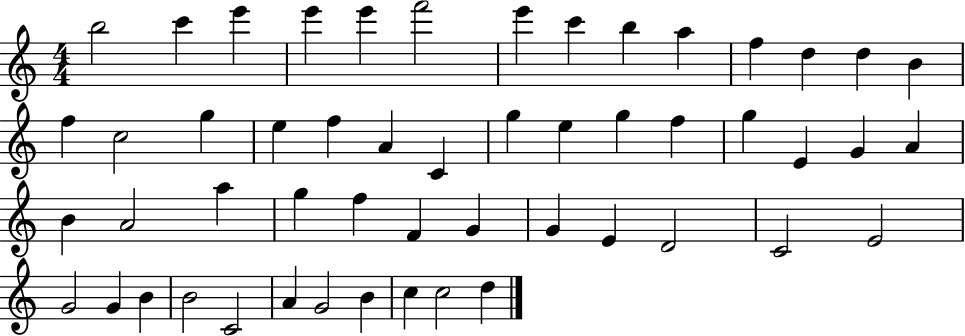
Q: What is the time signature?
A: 4/4